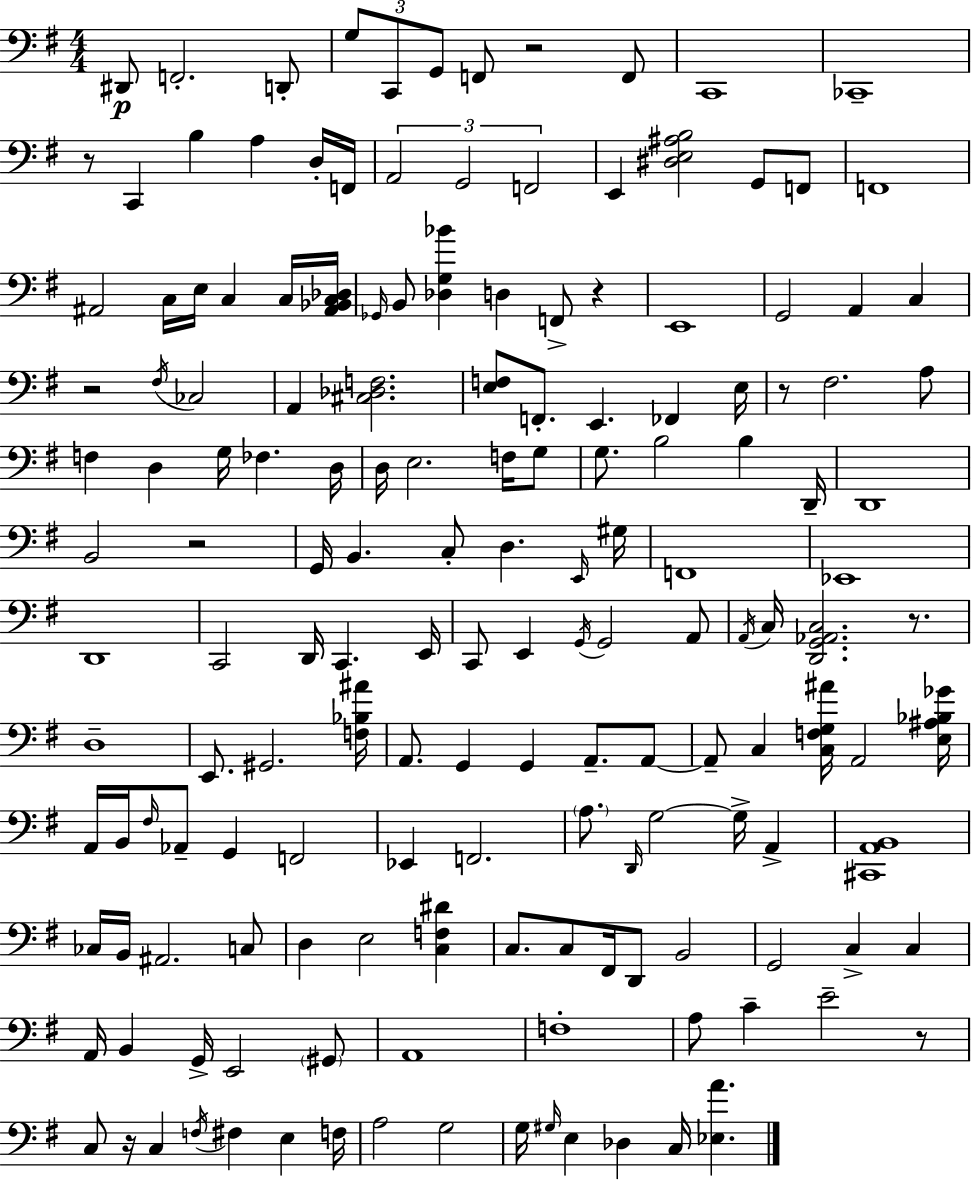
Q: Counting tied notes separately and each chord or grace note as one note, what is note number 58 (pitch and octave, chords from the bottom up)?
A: G3